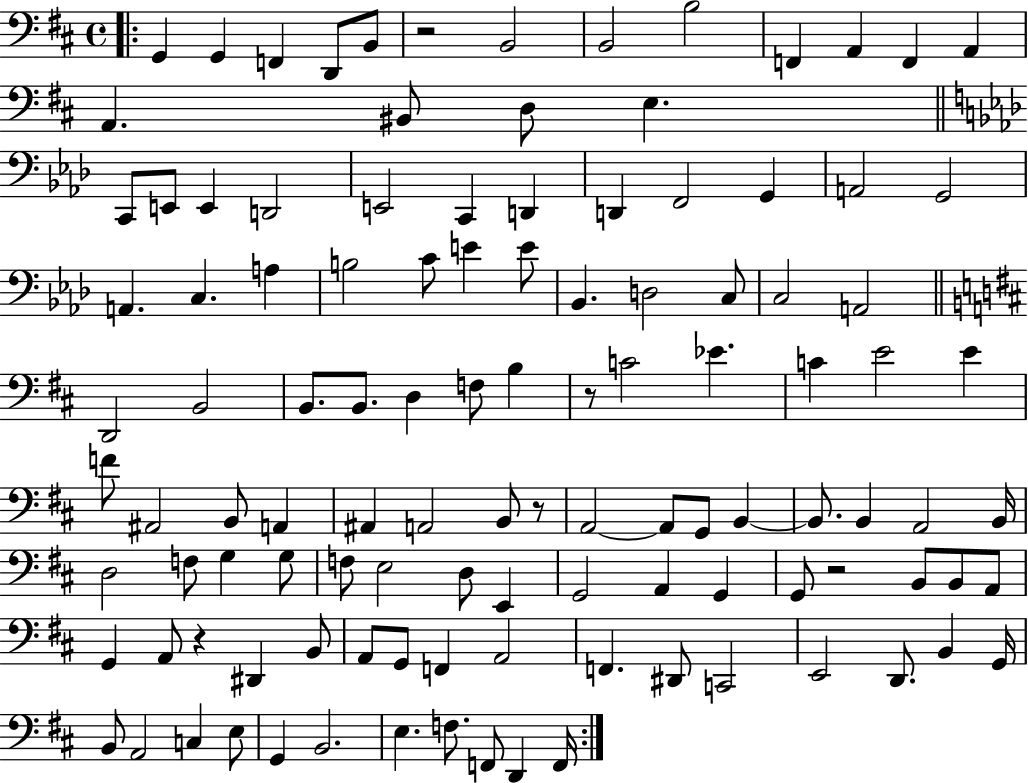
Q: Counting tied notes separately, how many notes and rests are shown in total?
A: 113